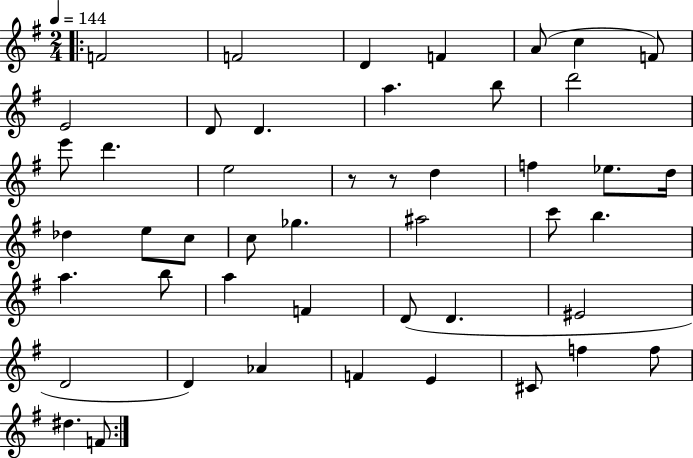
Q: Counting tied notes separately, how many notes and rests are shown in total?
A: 47